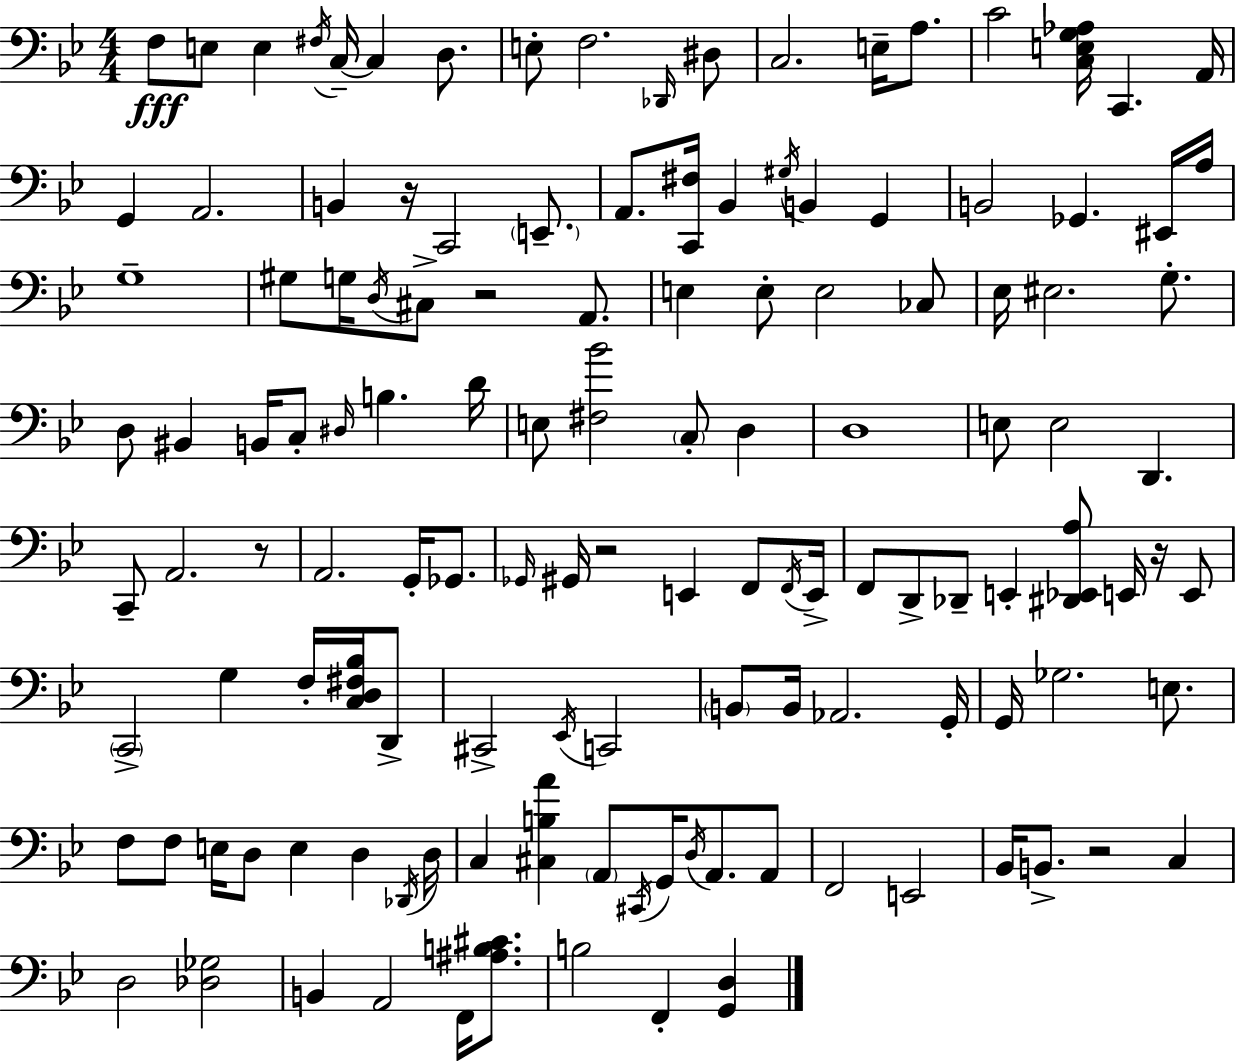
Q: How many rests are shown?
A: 6